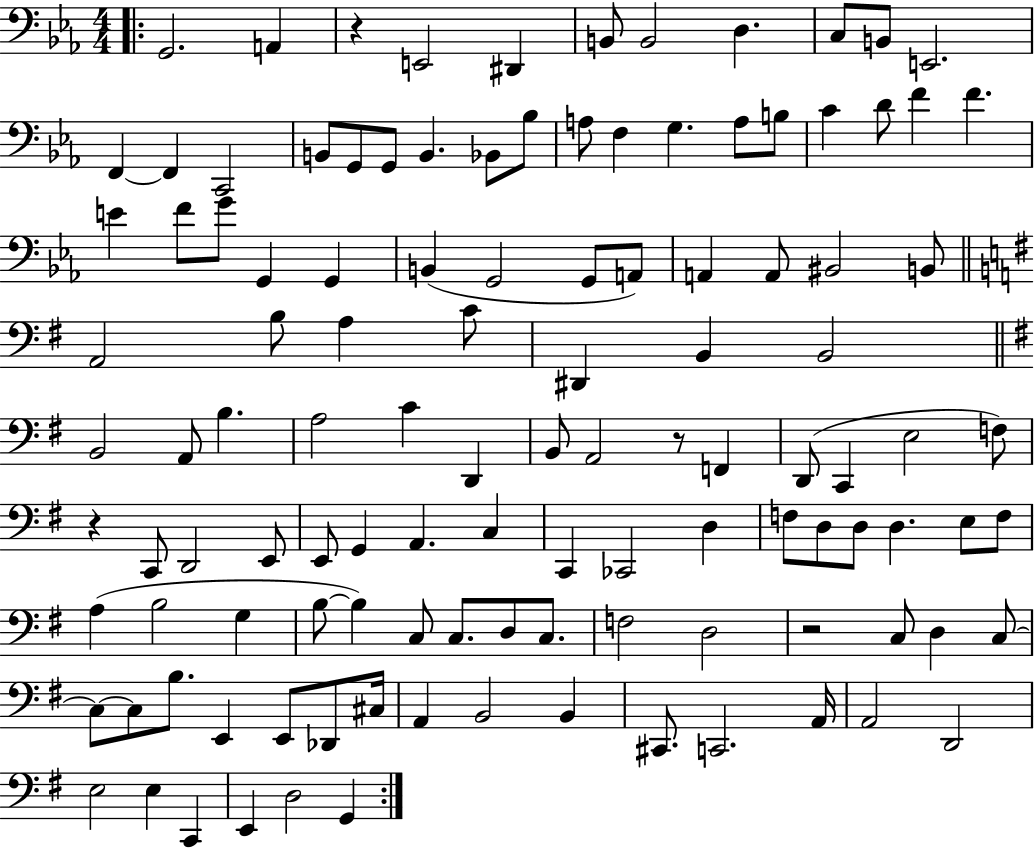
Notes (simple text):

G2/h. A2/q R/q E2/h D#2/q B2/e B2/h D3/q. C3/e B2/e E2/h. F2/q F2/q C2/h B2/e G2/e G2/e B2/q. Bb2/e Bb3/e A3/e F3/q G3/q. A3/e B3/e C4/q D4/e F4/q F4/q. E4/q F4/e G4/e G2/q G2/q B2/q G2/h G2/e A2/e A2/q A2/e B#2/h B2/e A2/h B3/e A3/q C4/e D#2/q B2/q B2/h B2/h A2/e B3/q. A3/h C4/q D2/q B2/e A2/h R/e F2/q D2/e C2/q E3/h F3/e R/q C2/e D2/h E2/e E2/e G2/q A2/q. C3/q C2/q Cb2/h D3/q F3/e D3/e D3/e D3/q. E3/e F3/e A3/q B3/h G3/q B3/e B3/q C3/e C3/e. D3/e C3/e. F3/h D3/h R/h C3/e D3/q C3/e C3/e C3/e B3/e. E2/q E2/e Db2/e C#3/s A2/q B2/h B2/q C#2/e. C2/h. A2/s A2/h D2/h E3/h E3/q C2/q E2/q D3/h G2/q